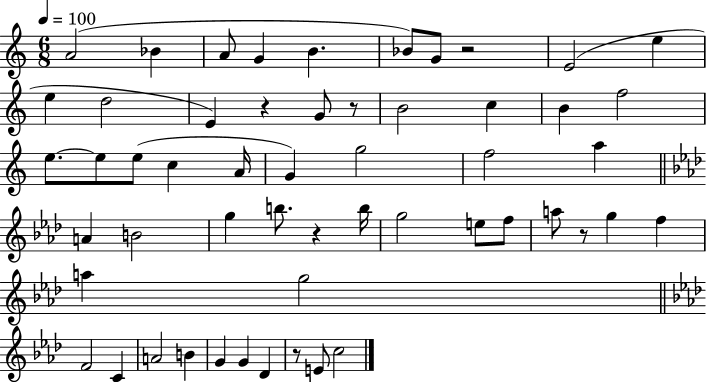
X:1
T:
M:6/8
L:1/8
Q:1/4=100
K:C
(A4 _B2 | A G2 B3 | _B) G z4 | (E4 e2 |
e2 d4 | E2) z2 G z | B4 c2 | B2 f4 |
e3/2- e (e c2 A/2 | G2) g4 | f4 a2 ||
K:Fm
=A2 =B4 | g2 =b3/2 z2 =b/2 | g4 =e f | =a z g2 f2 |
=a2 g4 ||
K:Ab
F4 C2 | =A4 =B2 | G2 G2 D2 | z =E c4 |]